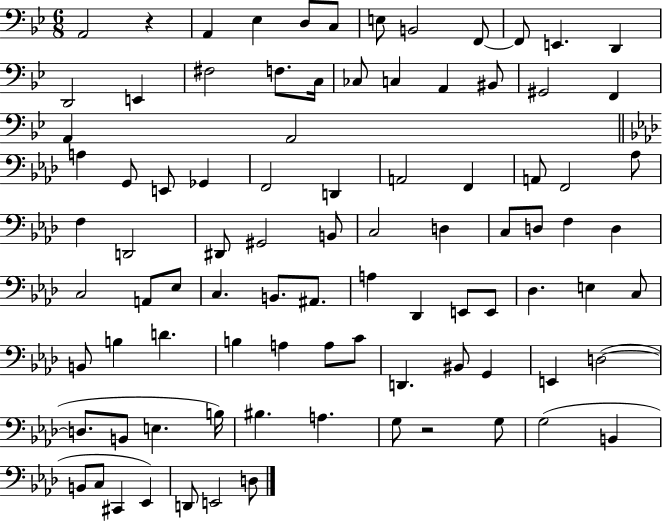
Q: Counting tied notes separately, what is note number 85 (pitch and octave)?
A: Eb2